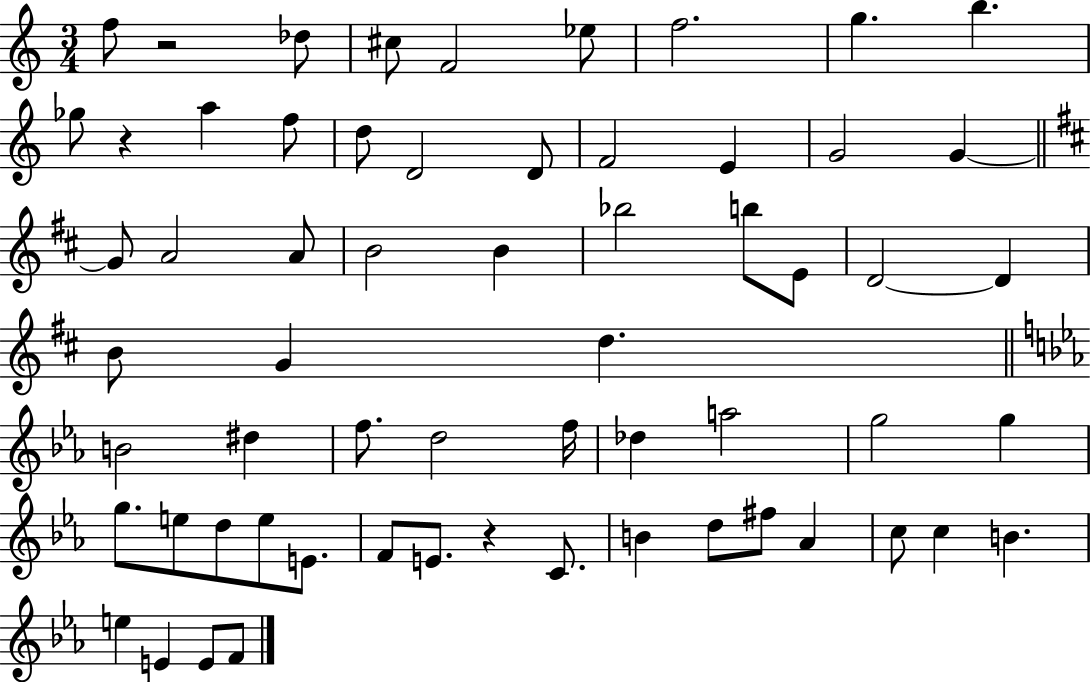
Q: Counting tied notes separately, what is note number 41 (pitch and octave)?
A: G5